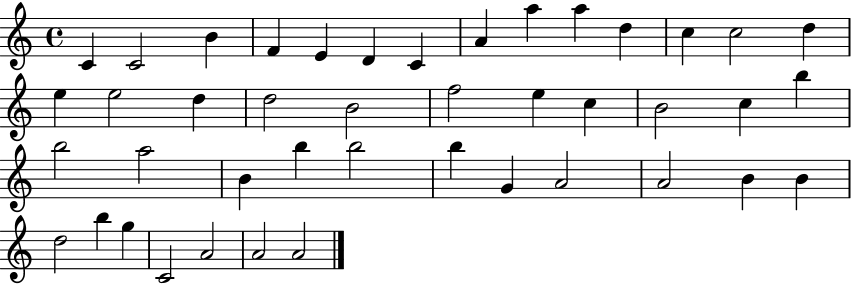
{
  \clef treble
  \time 4/4
  \defaultTimeSignature
  \key c \major
  c'4 c'2 b'4 | f'4 e'4 d'4 c'4 | a'4 a''4 a''4 d''4 | c''4 c''2 d''4 | \break e''4 e''2 d''4 | d''2 b'2 | f''2 e''4 c''4 | b'2 c''4 b''4 | \break b''2 a''2 | b'4 b''4 b''2 | b''4 g'4 a'2 | a'2 b'4 b'4 | \break d''2 b''4 g''4 | c'2 a'2 | a'2 a'2 | \bar "|."
}